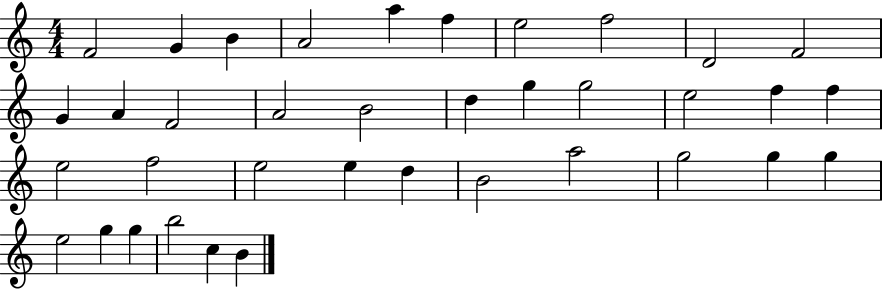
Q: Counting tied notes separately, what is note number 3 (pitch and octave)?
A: B4